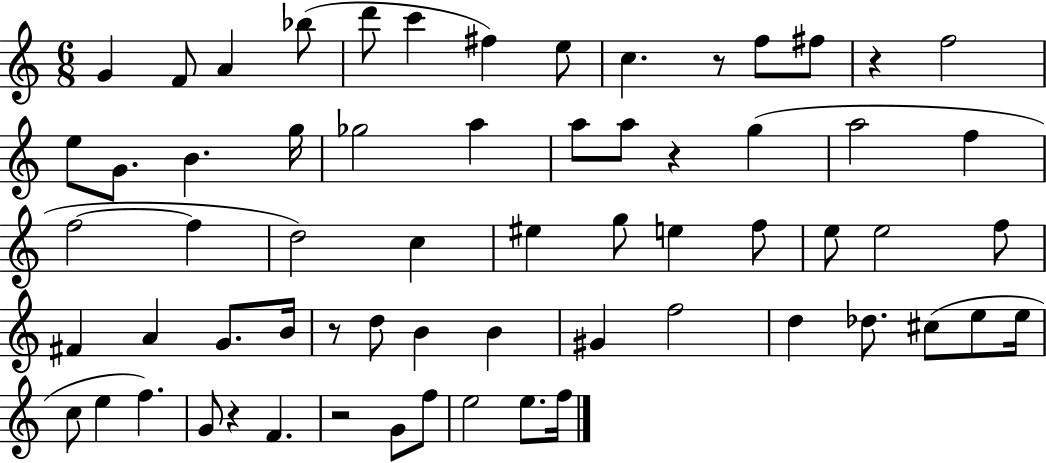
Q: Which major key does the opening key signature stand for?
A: C major